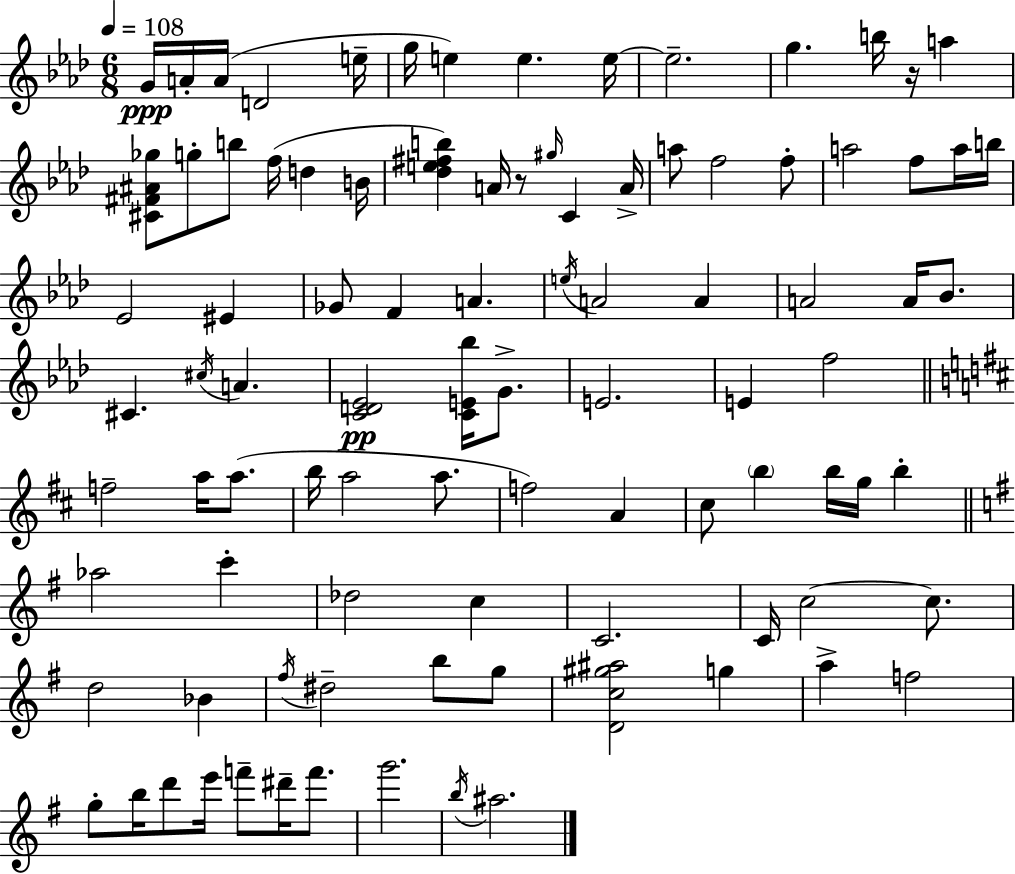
G4/s A4/s A4/s D4/h E5/s G5/s E5/q E5/q. E5/s E5/h. G5/q. B5/s R/s A5/q [C#4,F#4,A#4,Gb5]/e G5/e B5/e F5/s D5/q B4/s [Db5,E5,F#5,B5]/q A4/s R/e {G#5/s} C4/q A4/s A5/e F5/h F5/e A5/h F5/e A5/s B5/s Eb4/h E#4/q Gb4/e F4/q A4/q. {E5/s} A4/h A4/q A4/h A4/s Bb4/e. C#4/q. {C#5/s} A4/q. [C4,D4,Eb4]/h [C4,E4,Bb5]/s G4/e. E4/h. E4/q F5/h F5/h A5/s A5/e. B5/s A5/h A5/e. F5/h A4/q C#5/e B5/q B5/s G5/s B5/q Ab5/h C6/q Db5/h C5/q C4/h. C4/s C5/h C5/e. D5/h Bb4/q {F#5/s} D#5/h B5/e G5/e [D4,C5,G#5,A#5]/h G5/q A5/q F5/h G5/e B5/s D6/e E6/s F6/e D#6/s F6/e. G6/h. {B5/s} A#5/h.